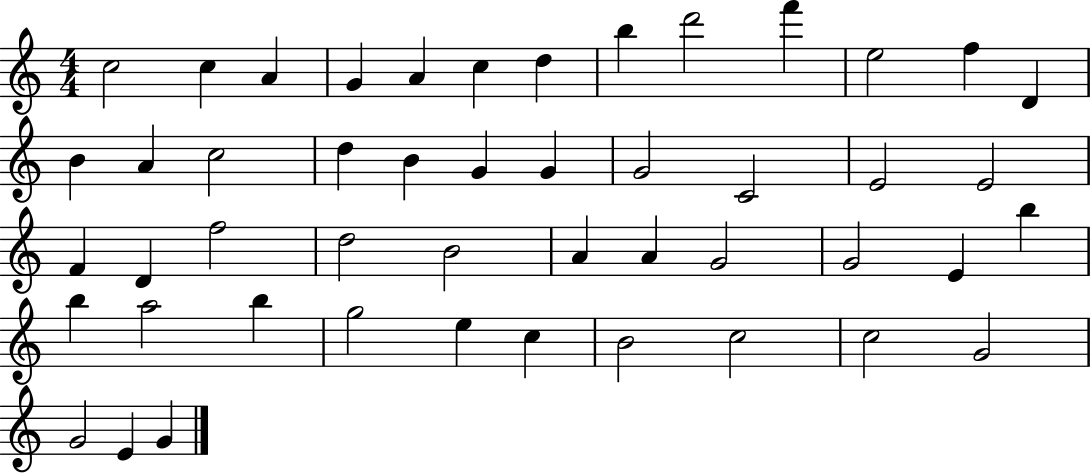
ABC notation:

X:1
T:
M:4/4
L:1/8
K:C
c4 c2 A2 | G2 A2 c2 d2 | b2 d'4 f'2 | e4 f2 D2 |
B2 A2 c4 | d2 B2 G2 G2 | G4 C4 | E4 E4 |
F2 D2 f4 | d4 B4 | A2 A2 G4 | G4 E2 b2 |
b2 a4 b2 | g4 e2 c2 | B4 c4 | c4 G4 |
G4 E2 G2 |]